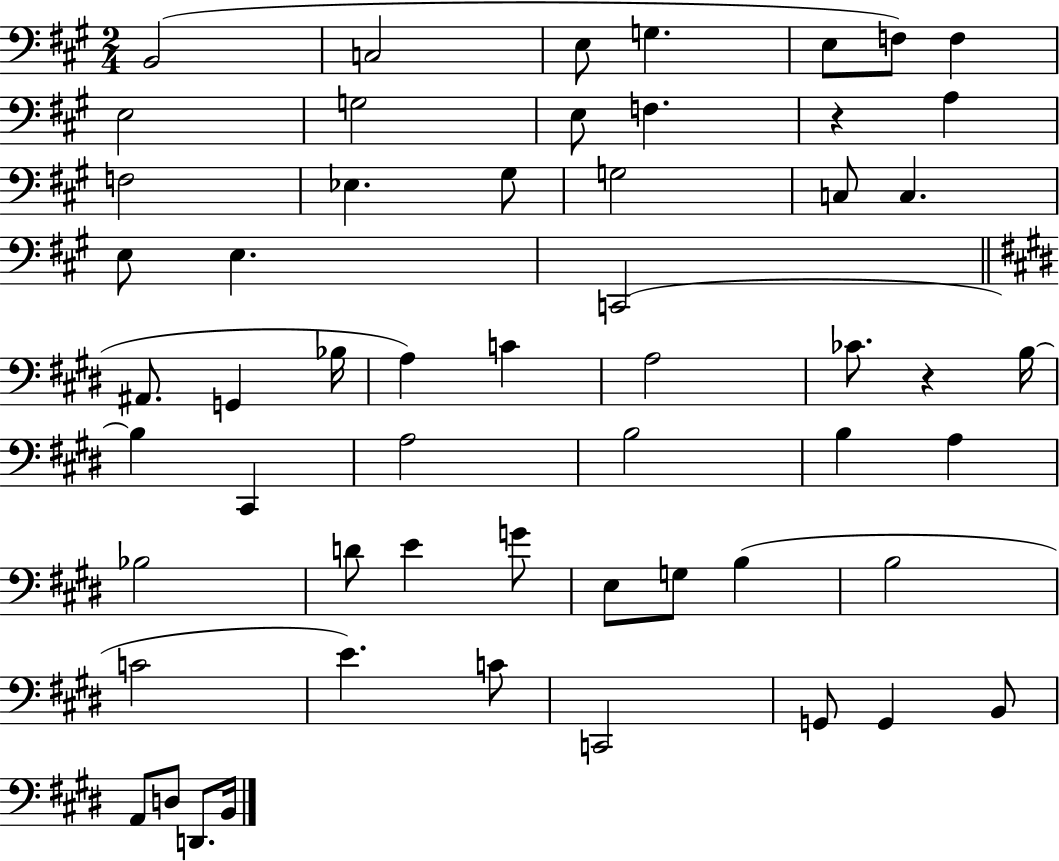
B2/h C3/h E3/e G3/q. E3/e F3/e F3/q E3/h G3/h E3/e F3/q. R/q A3/q F3/h Eb3/q. G#3/e G3/h C3/e C3/q. E3/e E3/q. C2/h A#2/e. G2/q Bb3/s A3/q C4/q A3/h Cb4/e. R/q B3/s B3/q C#2/q A3/h B3/h B3/q A3/q Bb3/h D4/e E4/q G4/e E3/e G3/e B3/q B3/h C4/h E4/q. C4/e C2/h G2/e G2/q B2/e A2/e D3/e D2/e. B2/s